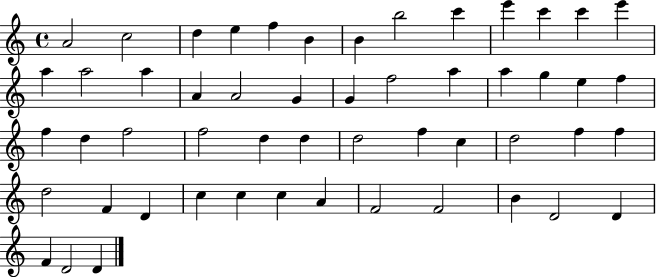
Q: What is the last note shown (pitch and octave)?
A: D4